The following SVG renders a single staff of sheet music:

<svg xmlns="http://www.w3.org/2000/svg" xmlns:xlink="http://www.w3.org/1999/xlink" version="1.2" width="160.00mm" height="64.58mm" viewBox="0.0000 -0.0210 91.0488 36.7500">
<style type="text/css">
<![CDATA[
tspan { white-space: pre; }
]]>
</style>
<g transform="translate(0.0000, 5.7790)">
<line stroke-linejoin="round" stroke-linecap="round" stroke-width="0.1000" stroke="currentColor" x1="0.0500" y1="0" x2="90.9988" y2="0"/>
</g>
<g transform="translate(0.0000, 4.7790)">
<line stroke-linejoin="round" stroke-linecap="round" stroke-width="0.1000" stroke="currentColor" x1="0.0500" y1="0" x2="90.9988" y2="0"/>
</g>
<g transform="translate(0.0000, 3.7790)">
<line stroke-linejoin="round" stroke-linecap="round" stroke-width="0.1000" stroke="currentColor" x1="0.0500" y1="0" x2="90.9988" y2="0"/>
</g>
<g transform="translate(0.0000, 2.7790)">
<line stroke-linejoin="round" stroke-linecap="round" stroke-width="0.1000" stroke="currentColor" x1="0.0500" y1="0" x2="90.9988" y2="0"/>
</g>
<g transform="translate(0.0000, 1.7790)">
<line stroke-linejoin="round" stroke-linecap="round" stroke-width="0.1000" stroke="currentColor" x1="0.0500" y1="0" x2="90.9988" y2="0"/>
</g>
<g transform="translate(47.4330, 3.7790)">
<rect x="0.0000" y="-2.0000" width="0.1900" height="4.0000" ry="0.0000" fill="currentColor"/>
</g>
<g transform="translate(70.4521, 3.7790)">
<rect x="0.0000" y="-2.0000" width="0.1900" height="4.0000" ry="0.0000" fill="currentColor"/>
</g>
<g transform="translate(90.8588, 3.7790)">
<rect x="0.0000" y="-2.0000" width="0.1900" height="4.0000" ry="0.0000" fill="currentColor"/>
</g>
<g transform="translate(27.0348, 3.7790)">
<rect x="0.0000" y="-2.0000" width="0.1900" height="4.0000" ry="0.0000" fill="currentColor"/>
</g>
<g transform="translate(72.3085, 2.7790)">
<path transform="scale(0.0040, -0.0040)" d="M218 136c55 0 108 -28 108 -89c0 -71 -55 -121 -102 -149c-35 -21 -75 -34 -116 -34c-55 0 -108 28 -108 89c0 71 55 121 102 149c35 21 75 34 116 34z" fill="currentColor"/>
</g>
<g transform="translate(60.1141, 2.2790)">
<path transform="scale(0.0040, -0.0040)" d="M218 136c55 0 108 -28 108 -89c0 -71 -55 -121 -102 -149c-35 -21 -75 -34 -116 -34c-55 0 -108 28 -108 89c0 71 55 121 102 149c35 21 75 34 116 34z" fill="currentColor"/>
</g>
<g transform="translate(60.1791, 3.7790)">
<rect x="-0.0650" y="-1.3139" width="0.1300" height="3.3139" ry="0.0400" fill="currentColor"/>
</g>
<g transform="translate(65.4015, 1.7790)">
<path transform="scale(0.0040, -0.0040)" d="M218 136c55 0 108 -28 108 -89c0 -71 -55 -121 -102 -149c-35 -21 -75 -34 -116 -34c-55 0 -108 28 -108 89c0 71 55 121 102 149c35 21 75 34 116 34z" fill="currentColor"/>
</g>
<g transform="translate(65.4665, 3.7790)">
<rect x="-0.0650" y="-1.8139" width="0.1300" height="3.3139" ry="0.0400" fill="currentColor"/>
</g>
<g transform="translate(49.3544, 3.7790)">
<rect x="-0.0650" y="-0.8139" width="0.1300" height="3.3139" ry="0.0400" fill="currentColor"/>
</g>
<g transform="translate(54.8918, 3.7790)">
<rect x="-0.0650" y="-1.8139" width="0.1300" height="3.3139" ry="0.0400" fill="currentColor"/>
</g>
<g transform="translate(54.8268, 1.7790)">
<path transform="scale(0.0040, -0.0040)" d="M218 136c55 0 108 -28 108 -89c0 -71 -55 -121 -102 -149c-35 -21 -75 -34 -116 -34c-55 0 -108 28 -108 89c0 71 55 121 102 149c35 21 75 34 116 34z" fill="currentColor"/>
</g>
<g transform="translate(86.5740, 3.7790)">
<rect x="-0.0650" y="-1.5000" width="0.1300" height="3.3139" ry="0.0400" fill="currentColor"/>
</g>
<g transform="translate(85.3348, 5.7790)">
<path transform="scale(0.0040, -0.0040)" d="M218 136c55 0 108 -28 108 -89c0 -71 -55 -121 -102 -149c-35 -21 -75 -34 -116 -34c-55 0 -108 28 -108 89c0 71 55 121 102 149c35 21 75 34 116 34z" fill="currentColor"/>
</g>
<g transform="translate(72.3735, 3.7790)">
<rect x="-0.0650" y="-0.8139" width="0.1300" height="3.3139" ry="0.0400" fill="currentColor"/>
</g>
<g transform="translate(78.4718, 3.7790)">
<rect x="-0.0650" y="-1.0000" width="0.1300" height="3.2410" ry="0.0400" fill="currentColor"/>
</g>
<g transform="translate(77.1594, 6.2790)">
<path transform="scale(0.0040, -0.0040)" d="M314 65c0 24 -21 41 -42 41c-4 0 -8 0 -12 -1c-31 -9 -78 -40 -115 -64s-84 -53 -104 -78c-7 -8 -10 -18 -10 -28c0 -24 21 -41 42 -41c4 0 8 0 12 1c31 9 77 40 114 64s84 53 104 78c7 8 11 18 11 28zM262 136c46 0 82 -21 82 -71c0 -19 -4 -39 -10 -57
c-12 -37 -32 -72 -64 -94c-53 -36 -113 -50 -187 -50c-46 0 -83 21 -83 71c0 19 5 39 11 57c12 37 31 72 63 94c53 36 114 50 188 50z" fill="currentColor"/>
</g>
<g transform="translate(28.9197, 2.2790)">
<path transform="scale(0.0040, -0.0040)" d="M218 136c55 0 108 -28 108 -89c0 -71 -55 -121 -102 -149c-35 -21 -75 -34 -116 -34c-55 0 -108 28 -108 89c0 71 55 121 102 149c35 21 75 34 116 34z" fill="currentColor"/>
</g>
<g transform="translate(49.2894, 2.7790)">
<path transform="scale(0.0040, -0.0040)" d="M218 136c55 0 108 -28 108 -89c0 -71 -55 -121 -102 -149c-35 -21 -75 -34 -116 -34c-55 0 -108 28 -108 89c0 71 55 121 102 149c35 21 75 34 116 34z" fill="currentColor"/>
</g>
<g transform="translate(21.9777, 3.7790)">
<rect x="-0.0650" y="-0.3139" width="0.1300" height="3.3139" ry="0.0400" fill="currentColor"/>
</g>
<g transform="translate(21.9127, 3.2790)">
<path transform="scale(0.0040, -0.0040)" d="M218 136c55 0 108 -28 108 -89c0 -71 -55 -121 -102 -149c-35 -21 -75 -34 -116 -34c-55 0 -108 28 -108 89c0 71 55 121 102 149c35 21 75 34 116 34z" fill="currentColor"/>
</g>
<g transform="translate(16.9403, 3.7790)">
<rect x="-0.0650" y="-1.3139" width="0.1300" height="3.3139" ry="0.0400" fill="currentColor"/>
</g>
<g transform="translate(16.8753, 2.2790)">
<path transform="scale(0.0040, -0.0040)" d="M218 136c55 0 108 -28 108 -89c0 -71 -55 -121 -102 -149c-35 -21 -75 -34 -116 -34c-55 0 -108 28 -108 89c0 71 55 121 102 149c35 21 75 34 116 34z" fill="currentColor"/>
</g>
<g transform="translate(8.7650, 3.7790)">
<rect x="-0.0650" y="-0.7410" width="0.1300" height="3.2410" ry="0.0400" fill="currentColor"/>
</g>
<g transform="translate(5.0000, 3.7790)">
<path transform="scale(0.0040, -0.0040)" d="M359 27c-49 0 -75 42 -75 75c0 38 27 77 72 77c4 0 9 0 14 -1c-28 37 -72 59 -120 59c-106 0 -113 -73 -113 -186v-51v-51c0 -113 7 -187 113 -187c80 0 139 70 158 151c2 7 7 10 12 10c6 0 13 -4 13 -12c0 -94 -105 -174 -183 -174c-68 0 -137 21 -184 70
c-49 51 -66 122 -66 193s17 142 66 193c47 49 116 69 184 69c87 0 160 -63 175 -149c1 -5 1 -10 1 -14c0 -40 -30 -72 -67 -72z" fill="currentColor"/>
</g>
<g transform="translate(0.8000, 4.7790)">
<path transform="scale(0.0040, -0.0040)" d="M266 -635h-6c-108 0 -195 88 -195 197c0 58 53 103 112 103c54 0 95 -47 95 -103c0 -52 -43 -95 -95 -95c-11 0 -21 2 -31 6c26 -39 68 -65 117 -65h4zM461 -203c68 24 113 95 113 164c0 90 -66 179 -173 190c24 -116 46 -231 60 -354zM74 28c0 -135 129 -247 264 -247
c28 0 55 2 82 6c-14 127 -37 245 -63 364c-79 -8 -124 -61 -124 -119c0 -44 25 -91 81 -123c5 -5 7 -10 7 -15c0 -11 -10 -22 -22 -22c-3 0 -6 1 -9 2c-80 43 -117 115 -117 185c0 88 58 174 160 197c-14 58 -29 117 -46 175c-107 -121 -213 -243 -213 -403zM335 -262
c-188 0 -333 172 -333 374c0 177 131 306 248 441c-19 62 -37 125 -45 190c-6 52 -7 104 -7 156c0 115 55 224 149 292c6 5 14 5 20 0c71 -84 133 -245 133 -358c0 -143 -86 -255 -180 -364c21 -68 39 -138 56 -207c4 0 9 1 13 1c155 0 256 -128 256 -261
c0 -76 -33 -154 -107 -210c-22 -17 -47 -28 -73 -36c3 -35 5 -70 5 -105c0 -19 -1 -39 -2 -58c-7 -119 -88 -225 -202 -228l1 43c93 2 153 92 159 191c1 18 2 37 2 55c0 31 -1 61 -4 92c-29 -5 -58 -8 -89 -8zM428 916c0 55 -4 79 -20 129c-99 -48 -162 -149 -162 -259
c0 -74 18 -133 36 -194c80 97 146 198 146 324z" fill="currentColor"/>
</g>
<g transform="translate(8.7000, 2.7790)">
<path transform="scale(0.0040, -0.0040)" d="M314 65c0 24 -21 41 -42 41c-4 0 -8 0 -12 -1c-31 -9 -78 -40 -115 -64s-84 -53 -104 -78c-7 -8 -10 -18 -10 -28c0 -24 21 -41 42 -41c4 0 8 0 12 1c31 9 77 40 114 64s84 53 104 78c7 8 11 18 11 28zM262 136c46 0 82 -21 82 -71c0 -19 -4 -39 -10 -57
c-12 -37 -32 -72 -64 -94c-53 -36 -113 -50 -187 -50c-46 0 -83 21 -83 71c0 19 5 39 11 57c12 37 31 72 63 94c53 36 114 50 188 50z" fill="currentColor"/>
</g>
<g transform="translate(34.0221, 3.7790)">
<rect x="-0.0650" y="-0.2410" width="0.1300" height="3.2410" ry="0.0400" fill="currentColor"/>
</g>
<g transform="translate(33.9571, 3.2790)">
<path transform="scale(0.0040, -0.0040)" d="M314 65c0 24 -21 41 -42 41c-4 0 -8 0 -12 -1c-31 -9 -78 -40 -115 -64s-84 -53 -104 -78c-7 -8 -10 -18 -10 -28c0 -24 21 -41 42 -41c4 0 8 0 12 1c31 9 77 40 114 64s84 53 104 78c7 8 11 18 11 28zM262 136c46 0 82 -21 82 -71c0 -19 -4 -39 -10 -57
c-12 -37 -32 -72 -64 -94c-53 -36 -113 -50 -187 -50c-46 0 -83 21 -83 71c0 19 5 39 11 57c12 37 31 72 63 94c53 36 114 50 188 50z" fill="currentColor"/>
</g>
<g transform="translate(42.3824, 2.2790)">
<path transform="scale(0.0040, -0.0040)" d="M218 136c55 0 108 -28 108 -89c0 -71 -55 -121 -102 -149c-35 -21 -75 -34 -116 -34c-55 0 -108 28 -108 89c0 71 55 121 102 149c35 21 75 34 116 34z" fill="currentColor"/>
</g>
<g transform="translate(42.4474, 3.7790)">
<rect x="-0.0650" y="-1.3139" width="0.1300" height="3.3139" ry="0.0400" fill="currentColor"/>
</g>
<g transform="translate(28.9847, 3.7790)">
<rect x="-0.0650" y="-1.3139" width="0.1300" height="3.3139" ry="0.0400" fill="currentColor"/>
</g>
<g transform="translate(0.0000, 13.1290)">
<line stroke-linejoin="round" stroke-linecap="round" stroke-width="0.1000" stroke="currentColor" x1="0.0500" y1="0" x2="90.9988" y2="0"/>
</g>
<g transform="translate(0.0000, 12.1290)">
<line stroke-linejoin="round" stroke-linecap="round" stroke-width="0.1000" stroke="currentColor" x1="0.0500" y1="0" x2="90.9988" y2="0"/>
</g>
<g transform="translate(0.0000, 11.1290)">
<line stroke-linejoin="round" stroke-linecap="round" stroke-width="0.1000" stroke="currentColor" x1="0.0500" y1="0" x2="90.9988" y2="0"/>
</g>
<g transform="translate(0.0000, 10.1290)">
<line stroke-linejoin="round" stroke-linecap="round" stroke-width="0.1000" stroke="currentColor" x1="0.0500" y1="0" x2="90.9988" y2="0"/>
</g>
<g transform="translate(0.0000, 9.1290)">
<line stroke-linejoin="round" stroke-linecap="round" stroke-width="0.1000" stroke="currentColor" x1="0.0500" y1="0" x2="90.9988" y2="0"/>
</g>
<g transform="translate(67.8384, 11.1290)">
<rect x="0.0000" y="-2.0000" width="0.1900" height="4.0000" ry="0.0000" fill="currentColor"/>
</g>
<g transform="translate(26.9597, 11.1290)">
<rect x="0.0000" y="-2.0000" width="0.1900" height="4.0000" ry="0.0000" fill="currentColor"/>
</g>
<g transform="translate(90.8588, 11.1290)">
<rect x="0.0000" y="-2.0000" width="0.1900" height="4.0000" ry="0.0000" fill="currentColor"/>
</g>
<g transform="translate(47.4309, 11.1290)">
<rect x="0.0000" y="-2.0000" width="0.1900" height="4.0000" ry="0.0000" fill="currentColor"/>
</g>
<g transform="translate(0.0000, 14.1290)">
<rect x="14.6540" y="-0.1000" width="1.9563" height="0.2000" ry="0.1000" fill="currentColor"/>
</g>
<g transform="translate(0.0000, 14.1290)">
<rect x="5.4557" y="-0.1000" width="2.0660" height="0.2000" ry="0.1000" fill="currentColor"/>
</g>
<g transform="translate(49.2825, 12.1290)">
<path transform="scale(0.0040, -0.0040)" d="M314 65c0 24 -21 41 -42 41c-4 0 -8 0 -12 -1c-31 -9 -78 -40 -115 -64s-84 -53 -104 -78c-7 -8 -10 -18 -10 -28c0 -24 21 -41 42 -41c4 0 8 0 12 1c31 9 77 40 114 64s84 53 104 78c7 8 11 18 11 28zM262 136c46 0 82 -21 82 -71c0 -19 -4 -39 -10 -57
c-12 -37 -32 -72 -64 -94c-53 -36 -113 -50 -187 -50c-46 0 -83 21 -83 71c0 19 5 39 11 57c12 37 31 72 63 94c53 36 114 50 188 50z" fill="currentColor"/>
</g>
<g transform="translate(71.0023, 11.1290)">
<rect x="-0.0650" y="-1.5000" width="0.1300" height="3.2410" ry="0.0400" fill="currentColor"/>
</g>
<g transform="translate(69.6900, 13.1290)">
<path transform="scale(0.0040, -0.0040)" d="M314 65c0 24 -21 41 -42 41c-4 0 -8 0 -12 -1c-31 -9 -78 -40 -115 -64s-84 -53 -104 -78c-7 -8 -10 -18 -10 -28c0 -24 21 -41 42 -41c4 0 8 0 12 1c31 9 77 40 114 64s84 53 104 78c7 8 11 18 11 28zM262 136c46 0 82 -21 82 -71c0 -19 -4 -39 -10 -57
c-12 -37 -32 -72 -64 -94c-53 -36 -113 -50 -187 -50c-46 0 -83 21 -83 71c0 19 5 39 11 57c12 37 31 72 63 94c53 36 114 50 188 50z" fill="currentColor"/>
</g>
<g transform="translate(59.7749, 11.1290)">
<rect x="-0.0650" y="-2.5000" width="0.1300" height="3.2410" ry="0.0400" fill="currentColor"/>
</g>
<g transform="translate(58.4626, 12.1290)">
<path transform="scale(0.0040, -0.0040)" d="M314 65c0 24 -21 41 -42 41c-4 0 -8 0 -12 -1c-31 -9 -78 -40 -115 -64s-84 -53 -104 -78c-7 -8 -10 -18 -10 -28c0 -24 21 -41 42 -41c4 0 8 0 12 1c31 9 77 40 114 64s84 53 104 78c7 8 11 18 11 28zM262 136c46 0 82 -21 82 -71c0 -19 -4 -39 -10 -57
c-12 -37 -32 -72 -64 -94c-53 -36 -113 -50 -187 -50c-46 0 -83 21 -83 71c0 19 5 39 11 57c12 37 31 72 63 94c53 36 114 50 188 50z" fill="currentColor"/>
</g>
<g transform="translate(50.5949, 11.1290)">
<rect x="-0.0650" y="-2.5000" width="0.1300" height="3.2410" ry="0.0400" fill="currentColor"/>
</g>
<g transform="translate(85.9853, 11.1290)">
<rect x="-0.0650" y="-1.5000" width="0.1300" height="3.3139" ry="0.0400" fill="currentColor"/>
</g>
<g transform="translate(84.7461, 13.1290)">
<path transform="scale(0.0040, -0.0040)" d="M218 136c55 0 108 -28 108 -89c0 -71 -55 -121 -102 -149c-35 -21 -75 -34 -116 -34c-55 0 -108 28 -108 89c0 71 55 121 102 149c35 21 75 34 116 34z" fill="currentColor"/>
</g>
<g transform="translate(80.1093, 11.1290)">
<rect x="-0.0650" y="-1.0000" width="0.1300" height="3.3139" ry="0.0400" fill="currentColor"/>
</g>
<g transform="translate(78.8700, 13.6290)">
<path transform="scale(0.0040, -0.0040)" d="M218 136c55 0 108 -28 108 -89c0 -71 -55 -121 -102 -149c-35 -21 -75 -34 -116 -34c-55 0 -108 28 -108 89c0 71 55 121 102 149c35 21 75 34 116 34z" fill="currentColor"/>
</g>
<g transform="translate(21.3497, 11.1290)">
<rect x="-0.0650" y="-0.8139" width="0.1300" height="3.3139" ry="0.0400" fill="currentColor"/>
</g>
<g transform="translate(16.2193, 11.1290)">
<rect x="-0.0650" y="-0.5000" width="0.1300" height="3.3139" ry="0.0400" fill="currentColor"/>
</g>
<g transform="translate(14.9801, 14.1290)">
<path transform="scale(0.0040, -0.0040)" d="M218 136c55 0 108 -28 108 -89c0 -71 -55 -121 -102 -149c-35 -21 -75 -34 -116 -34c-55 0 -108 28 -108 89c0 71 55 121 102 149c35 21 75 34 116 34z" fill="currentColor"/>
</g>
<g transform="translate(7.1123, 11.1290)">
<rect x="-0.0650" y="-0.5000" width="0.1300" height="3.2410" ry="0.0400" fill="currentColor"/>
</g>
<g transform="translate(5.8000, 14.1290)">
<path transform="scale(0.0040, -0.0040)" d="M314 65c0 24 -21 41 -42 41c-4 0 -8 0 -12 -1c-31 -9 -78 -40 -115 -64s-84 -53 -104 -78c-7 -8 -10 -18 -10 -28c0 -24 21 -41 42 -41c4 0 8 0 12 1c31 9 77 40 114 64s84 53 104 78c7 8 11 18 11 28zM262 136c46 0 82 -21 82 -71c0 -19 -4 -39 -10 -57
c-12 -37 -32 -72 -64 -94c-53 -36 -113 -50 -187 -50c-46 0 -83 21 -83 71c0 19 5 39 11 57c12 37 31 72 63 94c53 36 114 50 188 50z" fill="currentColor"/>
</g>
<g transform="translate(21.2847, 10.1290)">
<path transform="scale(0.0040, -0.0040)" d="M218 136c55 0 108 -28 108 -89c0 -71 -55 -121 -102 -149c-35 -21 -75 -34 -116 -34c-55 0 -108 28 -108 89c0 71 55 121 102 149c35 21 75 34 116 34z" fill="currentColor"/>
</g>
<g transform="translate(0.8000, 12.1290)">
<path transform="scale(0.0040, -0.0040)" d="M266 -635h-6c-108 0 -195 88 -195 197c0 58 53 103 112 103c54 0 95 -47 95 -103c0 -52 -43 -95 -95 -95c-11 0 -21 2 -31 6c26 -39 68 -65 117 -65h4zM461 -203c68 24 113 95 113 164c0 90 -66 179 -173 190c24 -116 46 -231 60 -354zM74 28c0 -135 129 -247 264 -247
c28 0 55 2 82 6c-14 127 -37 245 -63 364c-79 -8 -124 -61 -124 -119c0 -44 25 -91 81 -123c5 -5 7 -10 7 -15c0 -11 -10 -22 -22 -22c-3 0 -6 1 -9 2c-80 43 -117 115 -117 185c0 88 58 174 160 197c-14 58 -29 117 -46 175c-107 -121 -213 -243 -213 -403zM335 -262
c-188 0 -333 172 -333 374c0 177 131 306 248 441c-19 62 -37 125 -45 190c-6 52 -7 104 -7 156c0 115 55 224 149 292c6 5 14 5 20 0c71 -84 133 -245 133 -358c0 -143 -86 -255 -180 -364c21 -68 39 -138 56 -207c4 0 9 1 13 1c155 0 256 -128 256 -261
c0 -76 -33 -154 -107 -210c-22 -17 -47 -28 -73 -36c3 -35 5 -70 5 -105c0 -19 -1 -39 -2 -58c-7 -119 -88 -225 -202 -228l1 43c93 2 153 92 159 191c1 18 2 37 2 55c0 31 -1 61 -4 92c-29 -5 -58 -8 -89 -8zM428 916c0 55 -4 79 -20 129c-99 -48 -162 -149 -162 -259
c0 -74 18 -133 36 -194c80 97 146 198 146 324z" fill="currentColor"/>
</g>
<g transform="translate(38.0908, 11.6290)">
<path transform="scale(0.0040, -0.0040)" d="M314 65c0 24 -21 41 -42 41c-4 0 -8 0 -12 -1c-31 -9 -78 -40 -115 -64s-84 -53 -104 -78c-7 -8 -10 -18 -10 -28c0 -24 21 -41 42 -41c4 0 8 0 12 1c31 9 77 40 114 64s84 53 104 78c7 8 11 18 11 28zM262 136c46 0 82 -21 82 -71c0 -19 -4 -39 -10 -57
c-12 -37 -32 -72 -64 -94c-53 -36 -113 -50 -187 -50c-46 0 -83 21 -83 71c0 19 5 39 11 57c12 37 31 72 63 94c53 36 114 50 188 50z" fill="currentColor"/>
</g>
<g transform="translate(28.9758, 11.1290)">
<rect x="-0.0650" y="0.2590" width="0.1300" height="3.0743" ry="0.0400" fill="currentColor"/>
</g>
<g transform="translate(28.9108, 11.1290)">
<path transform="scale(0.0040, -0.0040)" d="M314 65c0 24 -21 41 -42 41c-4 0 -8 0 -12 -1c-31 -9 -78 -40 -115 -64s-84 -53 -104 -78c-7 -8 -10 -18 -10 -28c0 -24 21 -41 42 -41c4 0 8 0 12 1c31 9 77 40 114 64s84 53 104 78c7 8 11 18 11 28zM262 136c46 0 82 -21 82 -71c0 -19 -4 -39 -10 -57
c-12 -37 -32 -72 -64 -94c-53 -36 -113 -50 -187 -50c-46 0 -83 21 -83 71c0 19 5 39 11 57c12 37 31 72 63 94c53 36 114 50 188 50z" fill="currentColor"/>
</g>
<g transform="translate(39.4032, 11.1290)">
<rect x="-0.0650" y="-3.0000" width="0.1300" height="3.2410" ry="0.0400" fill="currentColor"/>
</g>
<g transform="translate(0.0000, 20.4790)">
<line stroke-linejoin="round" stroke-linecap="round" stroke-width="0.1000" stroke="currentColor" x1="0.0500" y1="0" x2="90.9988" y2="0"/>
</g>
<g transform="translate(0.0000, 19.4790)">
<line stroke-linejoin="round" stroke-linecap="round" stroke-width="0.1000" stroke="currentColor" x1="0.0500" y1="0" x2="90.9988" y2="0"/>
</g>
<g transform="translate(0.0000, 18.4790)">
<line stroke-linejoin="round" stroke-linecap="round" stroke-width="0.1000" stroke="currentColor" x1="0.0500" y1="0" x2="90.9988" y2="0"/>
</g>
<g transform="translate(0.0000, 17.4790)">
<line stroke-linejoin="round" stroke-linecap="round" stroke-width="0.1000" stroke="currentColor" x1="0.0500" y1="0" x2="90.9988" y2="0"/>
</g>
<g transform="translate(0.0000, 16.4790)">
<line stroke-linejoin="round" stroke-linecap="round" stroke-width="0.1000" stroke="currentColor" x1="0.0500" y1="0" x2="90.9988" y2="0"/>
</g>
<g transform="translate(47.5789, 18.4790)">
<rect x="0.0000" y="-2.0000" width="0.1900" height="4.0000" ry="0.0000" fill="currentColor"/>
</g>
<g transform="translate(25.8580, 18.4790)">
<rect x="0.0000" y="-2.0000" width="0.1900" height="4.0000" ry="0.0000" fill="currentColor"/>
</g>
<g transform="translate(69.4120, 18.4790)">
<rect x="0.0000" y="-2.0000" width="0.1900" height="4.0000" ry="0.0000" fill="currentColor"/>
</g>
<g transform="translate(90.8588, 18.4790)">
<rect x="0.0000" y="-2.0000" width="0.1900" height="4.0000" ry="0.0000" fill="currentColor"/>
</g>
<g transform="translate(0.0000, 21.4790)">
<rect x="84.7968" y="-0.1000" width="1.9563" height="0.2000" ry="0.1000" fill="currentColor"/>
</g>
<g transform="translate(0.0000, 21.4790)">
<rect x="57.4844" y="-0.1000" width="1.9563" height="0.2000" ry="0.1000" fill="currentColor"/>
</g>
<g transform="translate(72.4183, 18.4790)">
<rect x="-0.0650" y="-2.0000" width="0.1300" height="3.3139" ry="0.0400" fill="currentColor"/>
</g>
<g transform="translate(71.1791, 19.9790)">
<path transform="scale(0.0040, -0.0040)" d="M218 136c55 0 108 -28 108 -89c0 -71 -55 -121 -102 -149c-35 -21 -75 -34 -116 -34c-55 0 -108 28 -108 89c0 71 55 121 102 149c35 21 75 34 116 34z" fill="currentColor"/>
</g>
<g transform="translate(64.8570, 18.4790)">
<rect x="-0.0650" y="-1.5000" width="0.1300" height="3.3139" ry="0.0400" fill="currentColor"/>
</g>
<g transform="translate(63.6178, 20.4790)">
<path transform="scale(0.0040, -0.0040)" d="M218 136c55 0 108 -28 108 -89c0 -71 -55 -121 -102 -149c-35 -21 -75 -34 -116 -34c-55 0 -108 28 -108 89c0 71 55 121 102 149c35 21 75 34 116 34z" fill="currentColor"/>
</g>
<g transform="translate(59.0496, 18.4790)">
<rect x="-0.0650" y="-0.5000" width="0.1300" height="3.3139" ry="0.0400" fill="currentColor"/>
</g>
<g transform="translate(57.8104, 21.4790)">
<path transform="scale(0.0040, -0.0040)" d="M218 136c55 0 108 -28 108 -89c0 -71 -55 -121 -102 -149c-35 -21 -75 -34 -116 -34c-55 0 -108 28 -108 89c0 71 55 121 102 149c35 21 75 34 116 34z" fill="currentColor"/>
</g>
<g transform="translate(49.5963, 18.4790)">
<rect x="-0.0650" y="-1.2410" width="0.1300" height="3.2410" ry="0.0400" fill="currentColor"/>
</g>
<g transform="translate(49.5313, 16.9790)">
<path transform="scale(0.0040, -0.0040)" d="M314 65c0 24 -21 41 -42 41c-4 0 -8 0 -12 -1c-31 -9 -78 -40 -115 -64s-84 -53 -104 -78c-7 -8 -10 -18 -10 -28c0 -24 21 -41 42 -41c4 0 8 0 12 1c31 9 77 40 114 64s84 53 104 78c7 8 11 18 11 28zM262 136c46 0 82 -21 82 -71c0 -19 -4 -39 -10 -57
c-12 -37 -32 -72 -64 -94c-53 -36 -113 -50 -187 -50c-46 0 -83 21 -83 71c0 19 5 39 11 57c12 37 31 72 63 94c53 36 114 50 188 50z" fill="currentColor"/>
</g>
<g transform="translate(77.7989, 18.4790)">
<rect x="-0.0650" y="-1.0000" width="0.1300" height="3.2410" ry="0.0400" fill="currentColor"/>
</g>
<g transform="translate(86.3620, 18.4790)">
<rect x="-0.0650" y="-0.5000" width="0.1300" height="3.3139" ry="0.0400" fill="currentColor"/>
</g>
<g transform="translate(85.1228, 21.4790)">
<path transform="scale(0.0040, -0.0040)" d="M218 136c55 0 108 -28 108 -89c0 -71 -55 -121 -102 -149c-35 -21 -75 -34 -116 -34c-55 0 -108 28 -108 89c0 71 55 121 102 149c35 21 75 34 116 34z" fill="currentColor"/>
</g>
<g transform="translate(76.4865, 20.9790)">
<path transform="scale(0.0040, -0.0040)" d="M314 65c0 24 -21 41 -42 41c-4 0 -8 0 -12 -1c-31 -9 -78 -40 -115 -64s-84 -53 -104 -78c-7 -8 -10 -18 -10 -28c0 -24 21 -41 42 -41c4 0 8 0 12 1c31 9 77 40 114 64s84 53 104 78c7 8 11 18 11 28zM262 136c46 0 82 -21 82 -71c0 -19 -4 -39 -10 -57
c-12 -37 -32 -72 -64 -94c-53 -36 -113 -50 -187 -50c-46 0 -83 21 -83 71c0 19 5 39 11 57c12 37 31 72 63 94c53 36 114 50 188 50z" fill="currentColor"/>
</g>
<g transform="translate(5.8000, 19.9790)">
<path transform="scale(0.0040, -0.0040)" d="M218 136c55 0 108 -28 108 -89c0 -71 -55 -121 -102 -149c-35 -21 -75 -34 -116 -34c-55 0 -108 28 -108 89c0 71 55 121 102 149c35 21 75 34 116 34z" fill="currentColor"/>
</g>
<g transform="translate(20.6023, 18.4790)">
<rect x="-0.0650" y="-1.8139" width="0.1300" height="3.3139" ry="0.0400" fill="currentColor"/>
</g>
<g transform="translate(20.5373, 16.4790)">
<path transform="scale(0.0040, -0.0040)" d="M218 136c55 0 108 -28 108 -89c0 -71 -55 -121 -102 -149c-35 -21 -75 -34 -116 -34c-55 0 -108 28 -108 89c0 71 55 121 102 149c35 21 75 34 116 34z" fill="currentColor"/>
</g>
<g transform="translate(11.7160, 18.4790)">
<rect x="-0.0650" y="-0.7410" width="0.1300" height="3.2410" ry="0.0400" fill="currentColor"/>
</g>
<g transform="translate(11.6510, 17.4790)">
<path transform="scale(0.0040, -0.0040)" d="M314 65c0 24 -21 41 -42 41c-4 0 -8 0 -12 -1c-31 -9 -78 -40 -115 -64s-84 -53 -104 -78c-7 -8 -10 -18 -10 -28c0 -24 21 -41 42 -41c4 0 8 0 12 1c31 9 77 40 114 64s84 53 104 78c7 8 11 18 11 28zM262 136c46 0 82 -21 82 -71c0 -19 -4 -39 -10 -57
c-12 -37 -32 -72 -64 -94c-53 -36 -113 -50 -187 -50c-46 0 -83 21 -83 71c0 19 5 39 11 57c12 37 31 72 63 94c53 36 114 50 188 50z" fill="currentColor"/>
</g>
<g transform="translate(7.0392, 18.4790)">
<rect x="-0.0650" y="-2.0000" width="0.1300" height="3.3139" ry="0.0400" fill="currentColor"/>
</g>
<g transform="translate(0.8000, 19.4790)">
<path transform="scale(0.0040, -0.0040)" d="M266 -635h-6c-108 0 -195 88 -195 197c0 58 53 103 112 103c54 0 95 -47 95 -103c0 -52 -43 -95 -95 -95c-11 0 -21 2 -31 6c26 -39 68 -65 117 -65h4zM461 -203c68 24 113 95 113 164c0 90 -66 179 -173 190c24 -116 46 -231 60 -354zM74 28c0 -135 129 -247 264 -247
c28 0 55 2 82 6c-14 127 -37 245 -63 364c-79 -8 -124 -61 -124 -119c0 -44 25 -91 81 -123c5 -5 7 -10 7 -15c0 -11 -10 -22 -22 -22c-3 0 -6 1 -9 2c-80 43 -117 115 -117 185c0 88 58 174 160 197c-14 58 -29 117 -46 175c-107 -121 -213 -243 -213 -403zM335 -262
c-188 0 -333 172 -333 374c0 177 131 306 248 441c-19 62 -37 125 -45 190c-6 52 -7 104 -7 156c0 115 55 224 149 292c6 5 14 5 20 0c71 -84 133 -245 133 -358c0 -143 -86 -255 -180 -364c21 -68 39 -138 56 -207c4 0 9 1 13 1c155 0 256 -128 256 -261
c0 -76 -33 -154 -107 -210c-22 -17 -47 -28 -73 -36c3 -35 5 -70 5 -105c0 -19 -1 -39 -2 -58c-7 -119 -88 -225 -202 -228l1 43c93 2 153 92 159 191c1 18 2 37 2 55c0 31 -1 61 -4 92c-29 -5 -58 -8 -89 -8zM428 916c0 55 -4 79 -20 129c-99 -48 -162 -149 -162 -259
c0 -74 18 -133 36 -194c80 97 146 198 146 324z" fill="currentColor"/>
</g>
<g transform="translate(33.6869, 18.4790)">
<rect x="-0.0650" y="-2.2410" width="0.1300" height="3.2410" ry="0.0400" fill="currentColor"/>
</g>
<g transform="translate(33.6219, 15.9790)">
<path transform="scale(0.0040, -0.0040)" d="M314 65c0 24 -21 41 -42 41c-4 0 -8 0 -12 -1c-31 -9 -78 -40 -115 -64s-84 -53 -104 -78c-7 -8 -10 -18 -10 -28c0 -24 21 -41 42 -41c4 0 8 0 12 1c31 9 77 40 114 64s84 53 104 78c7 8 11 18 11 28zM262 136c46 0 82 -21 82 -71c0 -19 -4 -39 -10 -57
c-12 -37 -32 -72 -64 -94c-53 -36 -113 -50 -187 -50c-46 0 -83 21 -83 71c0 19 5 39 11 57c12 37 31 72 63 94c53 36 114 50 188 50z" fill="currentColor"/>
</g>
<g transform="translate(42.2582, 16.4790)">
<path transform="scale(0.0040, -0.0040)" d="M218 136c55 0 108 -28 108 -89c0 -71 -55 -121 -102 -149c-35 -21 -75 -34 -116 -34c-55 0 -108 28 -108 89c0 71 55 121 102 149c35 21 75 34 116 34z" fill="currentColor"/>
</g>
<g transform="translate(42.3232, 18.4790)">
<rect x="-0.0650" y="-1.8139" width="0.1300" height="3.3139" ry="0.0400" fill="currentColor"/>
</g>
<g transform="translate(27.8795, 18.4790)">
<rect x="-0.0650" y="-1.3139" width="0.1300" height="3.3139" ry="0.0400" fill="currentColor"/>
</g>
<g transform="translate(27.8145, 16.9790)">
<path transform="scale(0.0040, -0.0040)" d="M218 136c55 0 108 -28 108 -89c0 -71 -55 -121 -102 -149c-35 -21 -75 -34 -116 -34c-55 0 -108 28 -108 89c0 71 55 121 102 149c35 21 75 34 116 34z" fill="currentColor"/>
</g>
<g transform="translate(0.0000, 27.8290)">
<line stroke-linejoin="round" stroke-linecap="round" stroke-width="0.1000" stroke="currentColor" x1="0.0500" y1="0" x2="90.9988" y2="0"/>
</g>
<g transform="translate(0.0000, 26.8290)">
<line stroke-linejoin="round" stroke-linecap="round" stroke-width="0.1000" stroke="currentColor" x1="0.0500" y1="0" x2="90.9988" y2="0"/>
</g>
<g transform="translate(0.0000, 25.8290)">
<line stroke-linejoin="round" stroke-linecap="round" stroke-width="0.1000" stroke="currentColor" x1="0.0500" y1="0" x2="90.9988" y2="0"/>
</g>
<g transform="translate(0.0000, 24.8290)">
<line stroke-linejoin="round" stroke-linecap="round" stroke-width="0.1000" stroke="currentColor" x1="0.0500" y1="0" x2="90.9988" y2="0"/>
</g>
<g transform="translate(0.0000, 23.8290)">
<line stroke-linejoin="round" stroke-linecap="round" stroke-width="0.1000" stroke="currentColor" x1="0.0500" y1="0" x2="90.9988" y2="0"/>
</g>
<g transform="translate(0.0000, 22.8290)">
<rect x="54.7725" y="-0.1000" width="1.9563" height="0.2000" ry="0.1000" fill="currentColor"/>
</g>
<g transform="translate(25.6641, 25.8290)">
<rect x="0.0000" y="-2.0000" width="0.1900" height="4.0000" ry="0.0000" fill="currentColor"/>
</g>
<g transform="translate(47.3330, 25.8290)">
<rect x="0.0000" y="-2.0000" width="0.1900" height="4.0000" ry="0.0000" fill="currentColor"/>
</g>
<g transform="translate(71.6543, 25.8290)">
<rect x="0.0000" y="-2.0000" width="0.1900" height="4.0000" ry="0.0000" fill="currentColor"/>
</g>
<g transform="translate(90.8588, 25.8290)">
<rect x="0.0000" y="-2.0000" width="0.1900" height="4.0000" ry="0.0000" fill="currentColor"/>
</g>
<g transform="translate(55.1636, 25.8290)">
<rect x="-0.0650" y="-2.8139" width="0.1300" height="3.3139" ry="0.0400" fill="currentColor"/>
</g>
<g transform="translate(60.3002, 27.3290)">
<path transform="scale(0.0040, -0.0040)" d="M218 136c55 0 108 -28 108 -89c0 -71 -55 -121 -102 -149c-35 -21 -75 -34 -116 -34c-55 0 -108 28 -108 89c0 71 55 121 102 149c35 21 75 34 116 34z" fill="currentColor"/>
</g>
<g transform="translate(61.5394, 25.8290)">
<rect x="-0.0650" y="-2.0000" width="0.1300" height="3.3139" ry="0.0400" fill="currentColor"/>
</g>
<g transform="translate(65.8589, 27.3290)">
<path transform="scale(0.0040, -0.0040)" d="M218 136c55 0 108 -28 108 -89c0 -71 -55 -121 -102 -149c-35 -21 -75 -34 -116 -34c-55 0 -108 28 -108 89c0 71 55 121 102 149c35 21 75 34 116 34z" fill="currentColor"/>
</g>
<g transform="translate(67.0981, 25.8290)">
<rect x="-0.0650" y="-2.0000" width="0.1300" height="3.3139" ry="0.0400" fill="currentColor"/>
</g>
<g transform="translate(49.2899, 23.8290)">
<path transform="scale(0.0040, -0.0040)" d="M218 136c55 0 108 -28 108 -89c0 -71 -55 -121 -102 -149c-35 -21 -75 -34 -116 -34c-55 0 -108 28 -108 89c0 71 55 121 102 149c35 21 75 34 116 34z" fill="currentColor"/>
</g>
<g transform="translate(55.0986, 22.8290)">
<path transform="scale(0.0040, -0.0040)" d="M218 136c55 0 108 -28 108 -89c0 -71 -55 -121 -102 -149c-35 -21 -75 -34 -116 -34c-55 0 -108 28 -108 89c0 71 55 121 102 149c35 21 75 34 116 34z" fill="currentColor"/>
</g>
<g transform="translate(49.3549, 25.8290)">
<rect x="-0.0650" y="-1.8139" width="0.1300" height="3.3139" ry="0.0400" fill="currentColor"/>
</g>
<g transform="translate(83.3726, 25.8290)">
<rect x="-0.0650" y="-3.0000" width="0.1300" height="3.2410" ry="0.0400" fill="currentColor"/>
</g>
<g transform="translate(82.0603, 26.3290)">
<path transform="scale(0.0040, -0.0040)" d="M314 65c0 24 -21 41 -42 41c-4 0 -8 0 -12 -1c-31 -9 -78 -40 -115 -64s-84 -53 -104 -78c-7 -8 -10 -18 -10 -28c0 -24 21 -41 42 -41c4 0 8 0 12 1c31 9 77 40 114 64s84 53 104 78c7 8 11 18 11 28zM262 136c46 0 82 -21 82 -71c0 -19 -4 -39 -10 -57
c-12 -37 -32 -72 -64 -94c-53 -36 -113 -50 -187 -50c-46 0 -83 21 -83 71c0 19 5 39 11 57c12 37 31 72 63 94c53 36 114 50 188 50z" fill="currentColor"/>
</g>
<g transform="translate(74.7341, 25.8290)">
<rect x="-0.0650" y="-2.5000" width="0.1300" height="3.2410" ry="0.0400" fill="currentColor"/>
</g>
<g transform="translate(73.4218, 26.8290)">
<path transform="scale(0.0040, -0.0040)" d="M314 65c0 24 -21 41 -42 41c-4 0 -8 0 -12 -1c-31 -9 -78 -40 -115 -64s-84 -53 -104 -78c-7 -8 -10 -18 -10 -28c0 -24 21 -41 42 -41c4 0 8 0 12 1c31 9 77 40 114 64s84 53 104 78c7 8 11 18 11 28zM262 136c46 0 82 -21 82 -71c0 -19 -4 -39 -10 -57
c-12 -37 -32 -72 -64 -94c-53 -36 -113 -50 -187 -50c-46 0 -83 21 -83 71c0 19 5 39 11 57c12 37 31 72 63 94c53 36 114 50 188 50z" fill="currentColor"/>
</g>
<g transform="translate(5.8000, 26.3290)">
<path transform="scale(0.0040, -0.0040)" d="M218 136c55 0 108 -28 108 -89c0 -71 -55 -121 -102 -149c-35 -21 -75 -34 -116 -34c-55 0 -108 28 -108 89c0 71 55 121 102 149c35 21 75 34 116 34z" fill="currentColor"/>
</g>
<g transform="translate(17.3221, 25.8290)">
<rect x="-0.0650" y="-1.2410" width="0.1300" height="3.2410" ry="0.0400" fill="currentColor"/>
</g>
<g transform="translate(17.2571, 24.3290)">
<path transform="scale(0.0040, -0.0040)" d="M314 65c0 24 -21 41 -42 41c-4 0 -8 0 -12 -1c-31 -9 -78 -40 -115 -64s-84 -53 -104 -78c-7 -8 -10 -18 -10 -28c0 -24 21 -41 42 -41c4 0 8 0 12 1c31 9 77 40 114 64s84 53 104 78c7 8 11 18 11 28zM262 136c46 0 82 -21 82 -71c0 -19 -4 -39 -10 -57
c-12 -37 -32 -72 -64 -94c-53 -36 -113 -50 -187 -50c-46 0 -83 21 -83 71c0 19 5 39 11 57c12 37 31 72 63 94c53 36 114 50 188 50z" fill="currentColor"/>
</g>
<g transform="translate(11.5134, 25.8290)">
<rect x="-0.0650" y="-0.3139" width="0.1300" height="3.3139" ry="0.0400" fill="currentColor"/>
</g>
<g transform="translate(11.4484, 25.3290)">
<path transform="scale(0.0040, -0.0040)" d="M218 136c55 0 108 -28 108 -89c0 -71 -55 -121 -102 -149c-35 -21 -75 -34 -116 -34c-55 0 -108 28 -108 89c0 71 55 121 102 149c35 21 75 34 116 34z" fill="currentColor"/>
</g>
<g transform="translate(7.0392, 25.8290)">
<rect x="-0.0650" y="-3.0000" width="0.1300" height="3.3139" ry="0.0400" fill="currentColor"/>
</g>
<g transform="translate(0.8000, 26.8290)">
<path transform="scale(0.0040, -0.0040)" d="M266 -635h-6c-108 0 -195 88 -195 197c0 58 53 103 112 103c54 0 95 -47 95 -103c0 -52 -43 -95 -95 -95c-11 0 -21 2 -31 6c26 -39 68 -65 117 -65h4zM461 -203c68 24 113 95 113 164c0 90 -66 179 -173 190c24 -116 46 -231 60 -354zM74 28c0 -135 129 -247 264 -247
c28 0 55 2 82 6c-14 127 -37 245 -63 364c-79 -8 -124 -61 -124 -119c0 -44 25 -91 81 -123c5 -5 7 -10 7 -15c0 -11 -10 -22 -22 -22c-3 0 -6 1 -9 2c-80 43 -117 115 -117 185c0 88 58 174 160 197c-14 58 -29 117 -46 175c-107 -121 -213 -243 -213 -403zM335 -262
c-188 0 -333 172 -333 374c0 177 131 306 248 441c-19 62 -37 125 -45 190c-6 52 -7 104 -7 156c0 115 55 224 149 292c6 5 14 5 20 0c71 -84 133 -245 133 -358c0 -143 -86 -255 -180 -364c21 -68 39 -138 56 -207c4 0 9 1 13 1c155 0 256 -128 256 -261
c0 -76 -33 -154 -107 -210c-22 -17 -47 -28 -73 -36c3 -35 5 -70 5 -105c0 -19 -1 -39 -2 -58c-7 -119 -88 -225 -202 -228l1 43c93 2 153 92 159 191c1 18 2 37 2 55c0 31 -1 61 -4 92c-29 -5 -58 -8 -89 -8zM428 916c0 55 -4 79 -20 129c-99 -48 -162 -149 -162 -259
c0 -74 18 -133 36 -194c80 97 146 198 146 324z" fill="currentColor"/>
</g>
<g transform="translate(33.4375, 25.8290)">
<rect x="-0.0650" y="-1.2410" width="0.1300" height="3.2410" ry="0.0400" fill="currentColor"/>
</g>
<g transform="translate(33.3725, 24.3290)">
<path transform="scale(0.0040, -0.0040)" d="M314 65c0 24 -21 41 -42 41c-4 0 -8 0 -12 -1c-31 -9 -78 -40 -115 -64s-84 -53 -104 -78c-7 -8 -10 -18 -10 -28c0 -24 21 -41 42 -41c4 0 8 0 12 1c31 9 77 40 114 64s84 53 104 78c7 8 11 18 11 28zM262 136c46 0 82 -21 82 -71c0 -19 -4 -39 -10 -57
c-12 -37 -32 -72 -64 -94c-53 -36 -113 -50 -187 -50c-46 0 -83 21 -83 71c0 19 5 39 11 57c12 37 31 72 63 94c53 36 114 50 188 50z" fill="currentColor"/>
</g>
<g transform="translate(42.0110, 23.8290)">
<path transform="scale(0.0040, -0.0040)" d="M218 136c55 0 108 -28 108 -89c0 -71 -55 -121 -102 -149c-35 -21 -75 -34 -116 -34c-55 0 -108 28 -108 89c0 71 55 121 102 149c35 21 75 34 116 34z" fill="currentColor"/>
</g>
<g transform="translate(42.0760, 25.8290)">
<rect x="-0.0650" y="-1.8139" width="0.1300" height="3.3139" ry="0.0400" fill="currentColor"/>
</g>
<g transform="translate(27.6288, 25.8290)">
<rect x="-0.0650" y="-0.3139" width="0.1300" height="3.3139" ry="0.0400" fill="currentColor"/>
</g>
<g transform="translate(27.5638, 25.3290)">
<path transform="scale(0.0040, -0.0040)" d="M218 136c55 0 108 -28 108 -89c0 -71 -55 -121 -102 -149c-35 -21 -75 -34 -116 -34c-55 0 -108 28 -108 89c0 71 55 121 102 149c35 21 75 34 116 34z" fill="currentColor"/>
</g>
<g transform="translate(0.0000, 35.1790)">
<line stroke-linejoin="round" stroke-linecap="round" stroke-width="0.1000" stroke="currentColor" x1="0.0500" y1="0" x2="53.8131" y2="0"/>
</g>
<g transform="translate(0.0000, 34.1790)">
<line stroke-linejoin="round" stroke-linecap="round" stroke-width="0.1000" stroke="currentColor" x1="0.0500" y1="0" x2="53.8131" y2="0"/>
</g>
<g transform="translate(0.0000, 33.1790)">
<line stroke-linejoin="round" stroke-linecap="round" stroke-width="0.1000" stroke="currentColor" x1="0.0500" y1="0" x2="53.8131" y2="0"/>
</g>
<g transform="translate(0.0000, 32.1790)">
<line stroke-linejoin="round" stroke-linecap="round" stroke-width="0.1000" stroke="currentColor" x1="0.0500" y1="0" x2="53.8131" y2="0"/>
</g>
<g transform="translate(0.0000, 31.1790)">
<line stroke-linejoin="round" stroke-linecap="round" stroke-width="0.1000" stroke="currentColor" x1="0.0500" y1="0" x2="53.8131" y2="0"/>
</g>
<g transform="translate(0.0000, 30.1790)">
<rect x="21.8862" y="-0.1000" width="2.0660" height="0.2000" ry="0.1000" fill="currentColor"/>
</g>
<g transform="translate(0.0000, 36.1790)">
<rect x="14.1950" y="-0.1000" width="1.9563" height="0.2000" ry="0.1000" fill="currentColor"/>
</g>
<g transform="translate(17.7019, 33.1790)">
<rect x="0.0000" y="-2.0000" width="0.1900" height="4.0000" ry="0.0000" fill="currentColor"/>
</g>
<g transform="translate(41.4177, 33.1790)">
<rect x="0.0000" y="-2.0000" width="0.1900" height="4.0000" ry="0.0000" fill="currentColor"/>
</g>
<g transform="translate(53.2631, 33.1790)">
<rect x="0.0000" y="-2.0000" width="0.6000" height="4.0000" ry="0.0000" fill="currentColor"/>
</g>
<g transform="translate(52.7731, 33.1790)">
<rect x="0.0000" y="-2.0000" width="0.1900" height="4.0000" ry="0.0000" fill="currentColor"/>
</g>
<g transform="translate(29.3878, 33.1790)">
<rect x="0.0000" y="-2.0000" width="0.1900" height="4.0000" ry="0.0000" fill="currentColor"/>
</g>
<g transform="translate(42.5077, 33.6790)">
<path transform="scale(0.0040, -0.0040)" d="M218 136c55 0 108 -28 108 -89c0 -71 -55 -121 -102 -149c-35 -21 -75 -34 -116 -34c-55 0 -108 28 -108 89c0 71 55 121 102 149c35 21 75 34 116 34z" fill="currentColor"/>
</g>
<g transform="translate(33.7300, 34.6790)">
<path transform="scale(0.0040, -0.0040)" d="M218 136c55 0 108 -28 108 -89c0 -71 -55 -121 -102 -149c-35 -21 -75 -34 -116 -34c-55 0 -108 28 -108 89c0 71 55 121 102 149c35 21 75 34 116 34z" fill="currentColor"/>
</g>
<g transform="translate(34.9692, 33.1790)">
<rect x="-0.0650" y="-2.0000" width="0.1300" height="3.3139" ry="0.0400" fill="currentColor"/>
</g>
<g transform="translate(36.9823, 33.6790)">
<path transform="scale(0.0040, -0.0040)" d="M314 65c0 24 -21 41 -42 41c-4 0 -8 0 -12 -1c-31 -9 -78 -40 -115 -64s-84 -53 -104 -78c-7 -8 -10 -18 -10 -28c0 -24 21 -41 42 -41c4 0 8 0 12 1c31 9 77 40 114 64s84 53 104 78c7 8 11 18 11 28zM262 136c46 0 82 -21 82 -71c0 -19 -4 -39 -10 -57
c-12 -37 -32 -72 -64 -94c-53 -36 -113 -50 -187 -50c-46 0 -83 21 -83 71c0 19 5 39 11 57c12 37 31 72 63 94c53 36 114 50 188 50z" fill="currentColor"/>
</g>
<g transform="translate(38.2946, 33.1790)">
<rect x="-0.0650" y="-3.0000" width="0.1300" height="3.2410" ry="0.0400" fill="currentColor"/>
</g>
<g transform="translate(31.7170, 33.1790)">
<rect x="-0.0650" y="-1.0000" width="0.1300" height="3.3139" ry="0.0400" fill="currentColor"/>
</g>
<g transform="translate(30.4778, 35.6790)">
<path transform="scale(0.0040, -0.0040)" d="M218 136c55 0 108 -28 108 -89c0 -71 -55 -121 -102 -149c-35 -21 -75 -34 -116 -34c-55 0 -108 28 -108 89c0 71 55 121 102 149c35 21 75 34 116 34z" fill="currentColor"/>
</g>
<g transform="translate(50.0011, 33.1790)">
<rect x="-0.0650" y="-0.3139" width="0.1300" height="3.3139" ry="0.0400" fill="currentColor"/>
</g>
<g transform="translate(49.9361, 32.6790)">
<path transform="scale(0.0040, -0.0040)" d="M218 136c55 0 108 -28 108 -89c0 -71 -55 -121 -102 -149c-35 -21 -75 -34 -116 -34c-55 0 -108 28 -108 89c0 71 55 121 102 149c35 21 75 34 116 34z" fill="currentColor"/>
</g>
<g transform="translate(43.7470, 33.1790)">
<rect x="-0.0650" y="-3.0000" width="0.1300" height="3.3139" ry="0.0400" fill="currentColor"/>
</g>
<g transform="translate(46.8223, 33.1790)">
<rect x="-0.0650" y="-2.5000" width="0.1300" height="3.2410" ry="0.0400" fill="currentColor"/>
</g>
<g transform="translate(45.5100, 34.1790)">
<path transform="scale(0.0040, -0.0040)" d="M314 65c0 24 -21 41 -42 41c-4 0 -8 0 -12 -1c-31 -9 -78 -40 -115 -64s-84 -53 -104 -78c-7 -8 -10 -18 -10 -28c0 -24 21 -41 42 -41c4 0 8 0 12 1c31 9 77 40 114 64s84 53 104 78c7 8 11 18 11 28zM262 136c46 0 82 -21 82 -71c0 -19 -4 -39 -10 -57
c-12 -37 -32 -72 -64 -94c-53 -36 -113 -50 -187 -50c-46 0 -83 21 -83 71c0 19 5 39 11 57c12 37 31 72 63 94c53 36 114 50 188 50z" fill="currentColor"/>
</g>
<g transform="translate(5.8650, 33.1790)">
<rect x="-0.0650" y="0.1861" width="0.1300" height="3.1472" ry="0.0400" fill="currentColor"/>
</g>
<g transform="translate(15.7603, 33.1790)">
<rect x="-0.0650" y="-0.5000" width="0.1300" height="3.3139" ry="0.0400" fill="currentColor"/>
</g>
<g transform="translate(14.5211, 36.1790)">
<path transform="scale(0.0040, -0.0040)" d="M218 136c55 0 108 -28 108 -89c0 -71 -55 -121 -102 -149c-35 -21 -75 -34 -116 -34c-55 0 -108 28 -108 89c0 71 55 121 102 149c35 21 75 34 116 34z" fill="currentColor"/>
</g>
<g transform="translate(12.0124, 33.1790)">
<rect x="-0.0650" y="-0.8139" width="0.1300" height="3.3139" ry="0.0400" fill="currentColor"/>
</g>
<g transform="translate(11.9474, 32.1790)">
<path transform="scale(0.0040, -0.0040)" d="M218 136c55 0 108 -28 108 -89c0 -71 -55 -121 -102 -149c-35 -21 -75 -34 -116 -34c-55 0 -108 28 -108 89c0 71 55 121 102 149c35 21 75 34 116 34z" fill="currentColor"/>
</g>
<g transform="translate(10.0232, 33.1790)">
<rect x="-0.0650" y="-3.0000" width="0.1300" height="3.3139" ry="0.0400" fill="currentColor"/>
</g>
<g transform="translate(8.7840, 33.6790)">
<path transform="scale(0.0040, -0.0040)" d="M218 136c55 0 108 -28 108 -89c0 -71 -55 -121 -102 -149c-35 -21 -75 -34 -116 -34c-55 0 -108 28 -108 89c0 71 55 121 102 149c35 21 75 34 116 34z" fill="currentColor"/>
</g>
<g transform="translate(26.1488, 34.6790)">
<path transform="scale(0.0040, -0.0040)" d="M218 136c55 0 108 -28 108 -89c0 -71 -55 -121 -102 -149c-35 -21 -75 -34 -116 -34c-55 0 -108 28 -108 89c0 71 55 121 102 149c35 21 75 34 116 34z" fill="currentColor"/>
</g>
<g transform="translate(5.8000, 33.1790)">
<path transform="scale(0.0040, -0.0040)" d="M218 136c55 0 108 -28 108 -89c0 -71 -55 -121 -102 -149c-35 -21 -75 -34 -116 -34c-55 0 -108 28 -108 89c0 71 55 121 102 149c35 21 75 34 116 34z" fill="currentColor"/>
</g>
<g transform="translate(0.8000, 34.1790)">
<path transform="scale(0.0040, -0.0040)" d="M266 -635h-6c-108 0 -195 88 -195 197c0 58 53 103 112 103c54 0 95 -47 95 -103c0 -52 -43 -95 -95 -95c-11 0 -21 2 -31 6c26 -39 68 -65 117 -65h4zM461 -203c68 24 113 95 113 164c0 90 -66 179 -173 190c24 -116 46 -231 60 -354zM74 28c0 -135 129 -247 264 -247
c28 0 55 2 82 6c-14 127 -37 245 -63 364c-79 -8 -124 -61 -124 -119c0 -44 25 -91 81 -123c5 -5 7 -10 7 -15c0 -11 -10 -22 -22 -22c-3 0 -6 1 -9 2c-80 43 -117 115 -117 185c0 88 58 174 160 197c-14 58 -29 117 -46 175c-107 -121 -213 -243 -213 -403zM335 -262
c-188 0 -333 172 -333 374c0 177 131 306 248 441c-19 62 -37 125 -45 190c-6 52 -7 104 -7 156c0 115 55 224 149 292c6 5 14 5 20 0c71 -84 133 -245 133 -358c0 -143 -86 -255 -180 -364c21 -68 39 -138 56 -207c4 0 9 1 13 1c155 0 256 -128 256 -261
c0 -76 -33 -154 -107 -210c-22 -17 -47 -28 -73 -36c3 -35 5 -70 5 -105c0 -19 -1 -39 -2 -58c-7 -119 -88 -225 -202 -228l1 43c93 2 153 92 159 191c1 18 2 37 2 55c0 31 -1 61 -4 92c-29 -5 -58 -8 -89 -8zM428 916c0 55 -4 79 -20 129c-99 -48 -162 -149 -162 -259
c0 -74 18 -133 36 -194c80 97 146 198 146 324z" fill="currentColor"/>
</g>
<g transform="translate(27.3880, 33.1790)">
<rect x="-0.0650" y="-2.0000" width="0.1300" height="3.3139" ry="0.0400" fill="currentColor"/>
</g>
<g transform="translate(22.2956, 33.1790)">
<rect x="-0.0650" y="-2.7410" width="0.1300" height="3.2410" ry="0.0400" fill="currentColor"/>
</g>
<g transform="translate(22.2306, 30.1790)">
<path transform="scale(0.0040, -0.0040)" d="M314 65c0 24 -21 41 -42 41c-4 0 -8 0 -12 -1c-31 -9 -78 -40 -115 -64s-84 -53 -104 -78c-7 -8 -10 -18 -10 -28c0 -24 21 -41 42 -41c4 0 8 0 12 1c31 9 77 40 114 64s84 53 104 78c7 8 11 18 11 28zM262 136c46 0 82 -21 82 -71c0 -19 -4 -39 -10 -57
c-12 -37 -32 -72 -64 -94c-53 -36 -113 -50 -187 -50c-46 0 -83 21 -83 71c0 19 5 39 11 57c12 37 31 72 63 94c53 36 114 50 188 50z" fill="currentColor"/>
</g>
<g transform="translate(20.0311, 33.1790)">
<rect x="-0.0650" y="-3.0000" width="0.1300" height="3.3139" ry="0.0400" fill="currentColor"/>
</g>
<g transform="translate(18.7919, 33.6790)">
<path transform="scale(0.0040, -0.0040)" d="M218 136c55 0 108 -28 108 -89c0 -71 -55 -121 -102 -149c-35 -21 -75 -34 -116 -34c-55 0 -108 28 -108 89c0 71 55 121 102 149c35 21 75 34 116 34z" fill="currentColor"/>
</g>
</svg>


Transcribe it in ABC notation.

X:1
T:
M:C
L:1/8
K:C
d4 e2 c2 | e2 c4 e2 | d2 f2 e2 f2 | d2 D4 E2 |
C4 C2 d2 | B4 A4 | G4 G4 | E4 D2 E2 |
F2 d4 f2 | e2 g4 f2 | e4 C2 E2 | F2 D4 C2 |
A2 c2 e4 | c2 e4 f2 | f2 a2 F2 F2 | G4 A4 |
B2 A2 d2 C2 | A2 a4 F2 | D2 F2 A4 | A2 G4 c2 |]